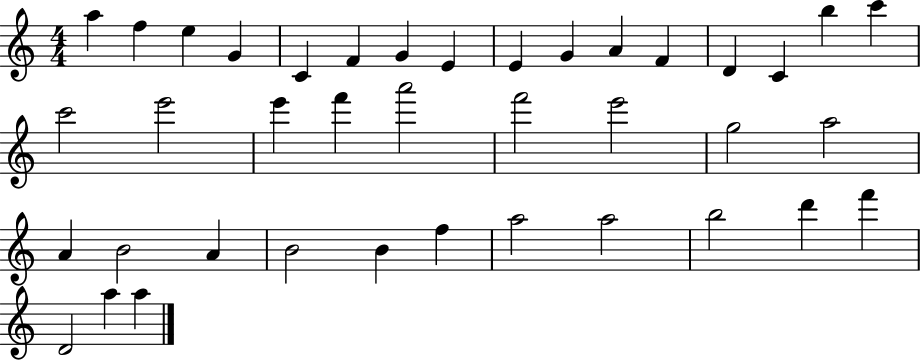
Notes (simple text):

A5/q F5/q E5/q G4/q C4/q F4/q G4/q E4/q E4/q G4/q A4/q F4/q D4/q C4/q B5/q C6/q C6/h E6/h E6/q F6/q A6/h F6/h E6/h G5/h A5/h A4/q B4/h A4/q B4/h B4/q F5/q A5/h A5/h B5/h D6/q F6/q D4/h A5/q A5/q